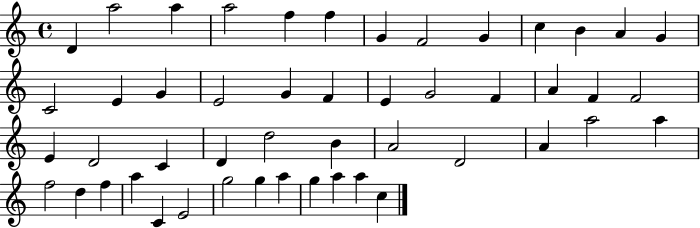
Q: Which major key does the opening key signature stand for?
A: C major